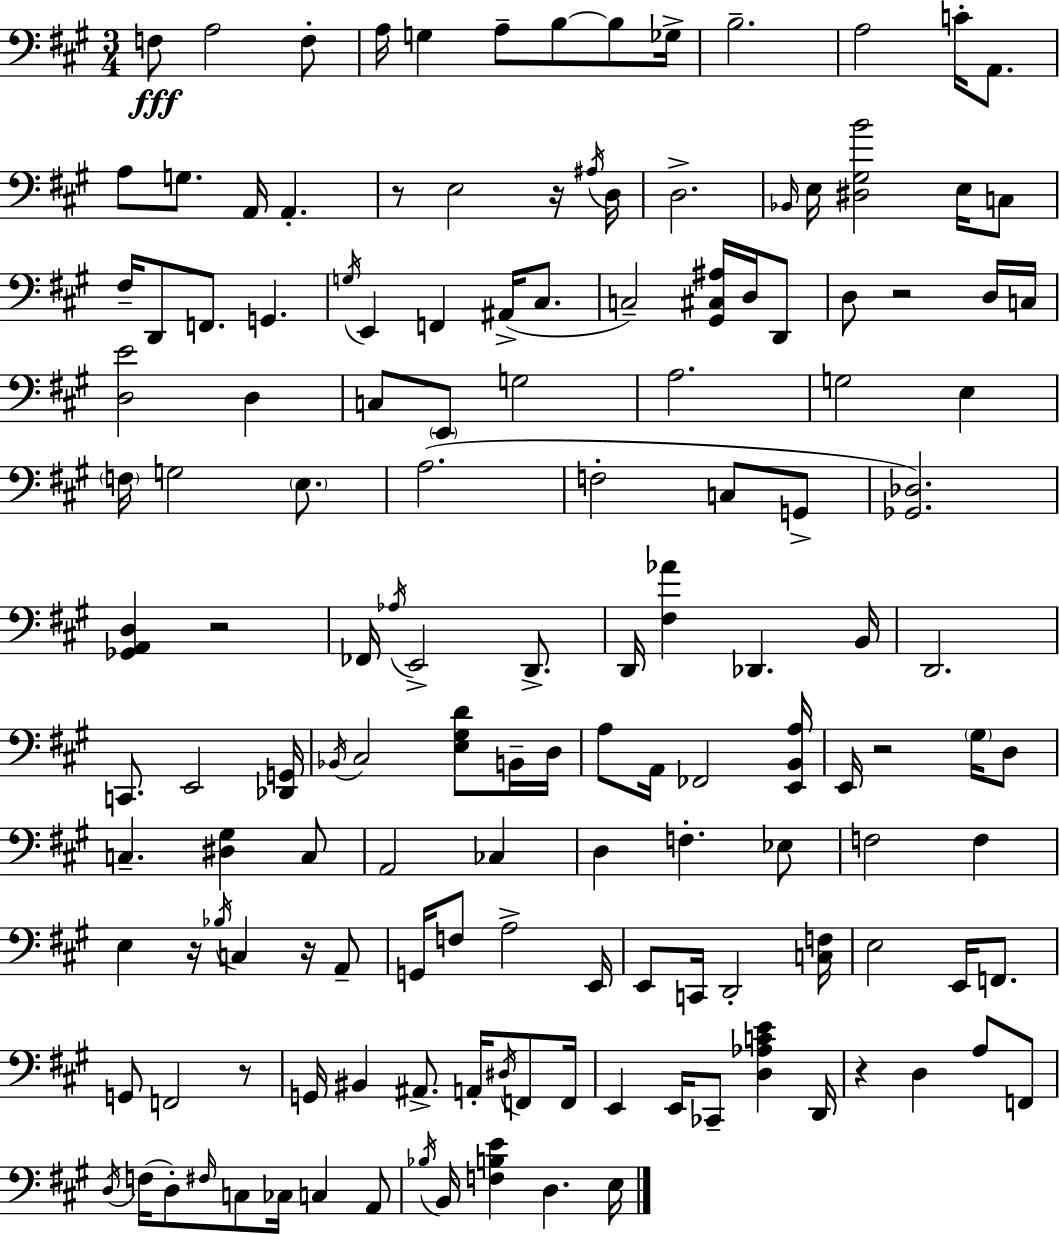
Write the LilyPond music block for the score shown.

{
  \clef bass
  \numericTimeSignature
  \time 3/4
  \key a \major
  f8\fff a2 f8-. | a16 g4 a8-- b8~ b8 ges16-> | b2.-- | a2 c'16-. a,8. | \break a8 g8. a,16 a,4.-. | r8 e2 r16 \acciaccatura { ais16 } d16 | d2.-> | \grace { bes,16 } e16 <dis gis b'>2 e16 c8 | \break fis16-- d,8 f,8. g,4. | \acciaccatura { g16 } e,4 f,4 ais,16->( cis8. | c2--) <gis, cis ais>16 d16 d,8 | d8 r2 d16 c16 | \break <d e'>2 d4 | c8 \parenthesize e,8 g2 | a2. | g2 e4 | \break \parenthesize f16 g2 \parenthesize e8. | a2.( | f2-. c8 g,8-> | <ges, des>2.) | \break <ges, a, d>4 r2 | fes,16 \acciaccatura { aes16 } e,2-> d,8.-> | d,16 <fis aes'>4 des,4. b,16 | d,2. | \break c,8. e,2 <des, g,>16 | \acciaccatura { bes,16 } cis2 <e gis d'>8 b,16-- d16 | a8 a,16 fes,2 <e, b, a>16 | e,16 r2 \parenthesize gis16 d8 | \break c4.-- <dis gis>4 c8 | a,2 ces4 | d4 f4.-. ees8 | f2 f4 | \break e4 r16 \acciaccatura { bes16 } c4 r16 a,8-- | g,16 f8 a2-> e,16 | e,8 c,16 d,2-. <c f>16 | e2 e,16 f,8. | \break g,8 f,2 r8 | g,16 bis,4 ais,8.-> a,16-. \acciaccatura { dis16 } f,8 f,16 | e,4 e,16 ces,8-- <d aes c' e'>4 d,16 | r4 d4 a8 f,8 | \break \acciaccatura { d16 }( f16 d8-.) \grace { fis16 } c8 ces16 c4 a,8 | \acciaccatura { bes16 } b,16 <f b e'>4 d4. e16 | \bar "|."
}